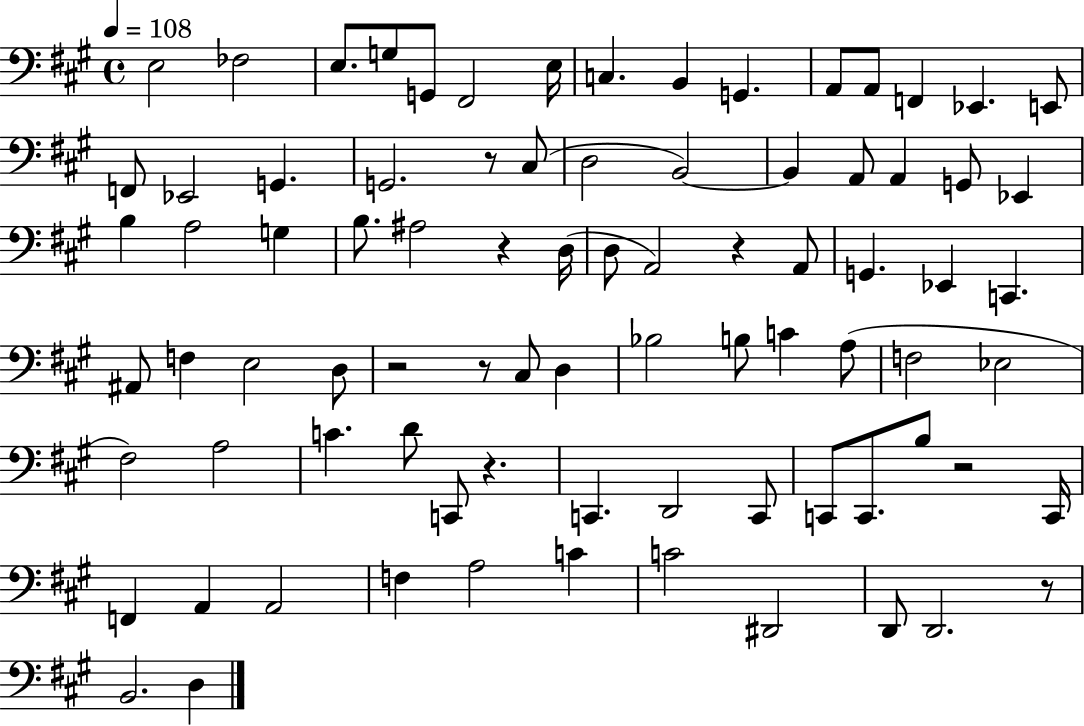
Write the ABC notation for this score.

X:1
T:
M:C
L:1/8
Q:1/4=108
K:A clef=bass
E,4 _F,4 | E,3/2 =G, =G,, F,,4 E,/2 | =C,3 B,,2 =G,,3 | A,, A,, =F,,2 _E,,3 =E,, |
=F,, _E,,4 =G,,3 | =G,,6 z (C, | D,4 B,,4-) | B,,2 A,, A,,2 =G,, _E,,2 |
B,2 A,4 =G,2 | B,3/2 ^A,4 z2 (D,/2 | D, A,,4) z2 A,, | =G,,3 _E,,2 =C,,3 |
^A,, =F,2 E,4 D, | z4 z C, D,2 | _B,4 =B, =C2 (A, | =F,4 _E,4 |
F,4) A,4 | =C3 D =C,, z3 | =C,,3 D,,4 =C,, | =C,, =C,,3/2 B, z4 =C,,/2 |
=F,,2 A,,2 A,,4 | =F,2 A,4 =C2 | =C4 ^D,,4 | D,, D,,6 z |
B,,6 D,2 |]